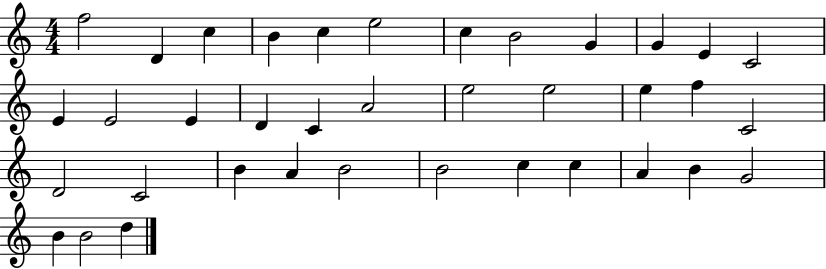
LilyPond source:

{
  \clef treble
  \numericTimeSignature
  \time 4/4
  \key c \major
  f''2 d'4 c''4 | b'4 c''4 e''2 | c''4 b'2 g'4 | g'4 e'4 c'2 | \break e'4 e'2 e'4 | d'4 c'4 a'2 | e''2 e''2 | e''4 f''4 c'2 | \break d'2 c'2 | b'4 a'4 b'2 | b'2 c''4 c''4 | a'4 b'4 g'2 | \break b'4 b'2 d''4 | \bar "|."
}